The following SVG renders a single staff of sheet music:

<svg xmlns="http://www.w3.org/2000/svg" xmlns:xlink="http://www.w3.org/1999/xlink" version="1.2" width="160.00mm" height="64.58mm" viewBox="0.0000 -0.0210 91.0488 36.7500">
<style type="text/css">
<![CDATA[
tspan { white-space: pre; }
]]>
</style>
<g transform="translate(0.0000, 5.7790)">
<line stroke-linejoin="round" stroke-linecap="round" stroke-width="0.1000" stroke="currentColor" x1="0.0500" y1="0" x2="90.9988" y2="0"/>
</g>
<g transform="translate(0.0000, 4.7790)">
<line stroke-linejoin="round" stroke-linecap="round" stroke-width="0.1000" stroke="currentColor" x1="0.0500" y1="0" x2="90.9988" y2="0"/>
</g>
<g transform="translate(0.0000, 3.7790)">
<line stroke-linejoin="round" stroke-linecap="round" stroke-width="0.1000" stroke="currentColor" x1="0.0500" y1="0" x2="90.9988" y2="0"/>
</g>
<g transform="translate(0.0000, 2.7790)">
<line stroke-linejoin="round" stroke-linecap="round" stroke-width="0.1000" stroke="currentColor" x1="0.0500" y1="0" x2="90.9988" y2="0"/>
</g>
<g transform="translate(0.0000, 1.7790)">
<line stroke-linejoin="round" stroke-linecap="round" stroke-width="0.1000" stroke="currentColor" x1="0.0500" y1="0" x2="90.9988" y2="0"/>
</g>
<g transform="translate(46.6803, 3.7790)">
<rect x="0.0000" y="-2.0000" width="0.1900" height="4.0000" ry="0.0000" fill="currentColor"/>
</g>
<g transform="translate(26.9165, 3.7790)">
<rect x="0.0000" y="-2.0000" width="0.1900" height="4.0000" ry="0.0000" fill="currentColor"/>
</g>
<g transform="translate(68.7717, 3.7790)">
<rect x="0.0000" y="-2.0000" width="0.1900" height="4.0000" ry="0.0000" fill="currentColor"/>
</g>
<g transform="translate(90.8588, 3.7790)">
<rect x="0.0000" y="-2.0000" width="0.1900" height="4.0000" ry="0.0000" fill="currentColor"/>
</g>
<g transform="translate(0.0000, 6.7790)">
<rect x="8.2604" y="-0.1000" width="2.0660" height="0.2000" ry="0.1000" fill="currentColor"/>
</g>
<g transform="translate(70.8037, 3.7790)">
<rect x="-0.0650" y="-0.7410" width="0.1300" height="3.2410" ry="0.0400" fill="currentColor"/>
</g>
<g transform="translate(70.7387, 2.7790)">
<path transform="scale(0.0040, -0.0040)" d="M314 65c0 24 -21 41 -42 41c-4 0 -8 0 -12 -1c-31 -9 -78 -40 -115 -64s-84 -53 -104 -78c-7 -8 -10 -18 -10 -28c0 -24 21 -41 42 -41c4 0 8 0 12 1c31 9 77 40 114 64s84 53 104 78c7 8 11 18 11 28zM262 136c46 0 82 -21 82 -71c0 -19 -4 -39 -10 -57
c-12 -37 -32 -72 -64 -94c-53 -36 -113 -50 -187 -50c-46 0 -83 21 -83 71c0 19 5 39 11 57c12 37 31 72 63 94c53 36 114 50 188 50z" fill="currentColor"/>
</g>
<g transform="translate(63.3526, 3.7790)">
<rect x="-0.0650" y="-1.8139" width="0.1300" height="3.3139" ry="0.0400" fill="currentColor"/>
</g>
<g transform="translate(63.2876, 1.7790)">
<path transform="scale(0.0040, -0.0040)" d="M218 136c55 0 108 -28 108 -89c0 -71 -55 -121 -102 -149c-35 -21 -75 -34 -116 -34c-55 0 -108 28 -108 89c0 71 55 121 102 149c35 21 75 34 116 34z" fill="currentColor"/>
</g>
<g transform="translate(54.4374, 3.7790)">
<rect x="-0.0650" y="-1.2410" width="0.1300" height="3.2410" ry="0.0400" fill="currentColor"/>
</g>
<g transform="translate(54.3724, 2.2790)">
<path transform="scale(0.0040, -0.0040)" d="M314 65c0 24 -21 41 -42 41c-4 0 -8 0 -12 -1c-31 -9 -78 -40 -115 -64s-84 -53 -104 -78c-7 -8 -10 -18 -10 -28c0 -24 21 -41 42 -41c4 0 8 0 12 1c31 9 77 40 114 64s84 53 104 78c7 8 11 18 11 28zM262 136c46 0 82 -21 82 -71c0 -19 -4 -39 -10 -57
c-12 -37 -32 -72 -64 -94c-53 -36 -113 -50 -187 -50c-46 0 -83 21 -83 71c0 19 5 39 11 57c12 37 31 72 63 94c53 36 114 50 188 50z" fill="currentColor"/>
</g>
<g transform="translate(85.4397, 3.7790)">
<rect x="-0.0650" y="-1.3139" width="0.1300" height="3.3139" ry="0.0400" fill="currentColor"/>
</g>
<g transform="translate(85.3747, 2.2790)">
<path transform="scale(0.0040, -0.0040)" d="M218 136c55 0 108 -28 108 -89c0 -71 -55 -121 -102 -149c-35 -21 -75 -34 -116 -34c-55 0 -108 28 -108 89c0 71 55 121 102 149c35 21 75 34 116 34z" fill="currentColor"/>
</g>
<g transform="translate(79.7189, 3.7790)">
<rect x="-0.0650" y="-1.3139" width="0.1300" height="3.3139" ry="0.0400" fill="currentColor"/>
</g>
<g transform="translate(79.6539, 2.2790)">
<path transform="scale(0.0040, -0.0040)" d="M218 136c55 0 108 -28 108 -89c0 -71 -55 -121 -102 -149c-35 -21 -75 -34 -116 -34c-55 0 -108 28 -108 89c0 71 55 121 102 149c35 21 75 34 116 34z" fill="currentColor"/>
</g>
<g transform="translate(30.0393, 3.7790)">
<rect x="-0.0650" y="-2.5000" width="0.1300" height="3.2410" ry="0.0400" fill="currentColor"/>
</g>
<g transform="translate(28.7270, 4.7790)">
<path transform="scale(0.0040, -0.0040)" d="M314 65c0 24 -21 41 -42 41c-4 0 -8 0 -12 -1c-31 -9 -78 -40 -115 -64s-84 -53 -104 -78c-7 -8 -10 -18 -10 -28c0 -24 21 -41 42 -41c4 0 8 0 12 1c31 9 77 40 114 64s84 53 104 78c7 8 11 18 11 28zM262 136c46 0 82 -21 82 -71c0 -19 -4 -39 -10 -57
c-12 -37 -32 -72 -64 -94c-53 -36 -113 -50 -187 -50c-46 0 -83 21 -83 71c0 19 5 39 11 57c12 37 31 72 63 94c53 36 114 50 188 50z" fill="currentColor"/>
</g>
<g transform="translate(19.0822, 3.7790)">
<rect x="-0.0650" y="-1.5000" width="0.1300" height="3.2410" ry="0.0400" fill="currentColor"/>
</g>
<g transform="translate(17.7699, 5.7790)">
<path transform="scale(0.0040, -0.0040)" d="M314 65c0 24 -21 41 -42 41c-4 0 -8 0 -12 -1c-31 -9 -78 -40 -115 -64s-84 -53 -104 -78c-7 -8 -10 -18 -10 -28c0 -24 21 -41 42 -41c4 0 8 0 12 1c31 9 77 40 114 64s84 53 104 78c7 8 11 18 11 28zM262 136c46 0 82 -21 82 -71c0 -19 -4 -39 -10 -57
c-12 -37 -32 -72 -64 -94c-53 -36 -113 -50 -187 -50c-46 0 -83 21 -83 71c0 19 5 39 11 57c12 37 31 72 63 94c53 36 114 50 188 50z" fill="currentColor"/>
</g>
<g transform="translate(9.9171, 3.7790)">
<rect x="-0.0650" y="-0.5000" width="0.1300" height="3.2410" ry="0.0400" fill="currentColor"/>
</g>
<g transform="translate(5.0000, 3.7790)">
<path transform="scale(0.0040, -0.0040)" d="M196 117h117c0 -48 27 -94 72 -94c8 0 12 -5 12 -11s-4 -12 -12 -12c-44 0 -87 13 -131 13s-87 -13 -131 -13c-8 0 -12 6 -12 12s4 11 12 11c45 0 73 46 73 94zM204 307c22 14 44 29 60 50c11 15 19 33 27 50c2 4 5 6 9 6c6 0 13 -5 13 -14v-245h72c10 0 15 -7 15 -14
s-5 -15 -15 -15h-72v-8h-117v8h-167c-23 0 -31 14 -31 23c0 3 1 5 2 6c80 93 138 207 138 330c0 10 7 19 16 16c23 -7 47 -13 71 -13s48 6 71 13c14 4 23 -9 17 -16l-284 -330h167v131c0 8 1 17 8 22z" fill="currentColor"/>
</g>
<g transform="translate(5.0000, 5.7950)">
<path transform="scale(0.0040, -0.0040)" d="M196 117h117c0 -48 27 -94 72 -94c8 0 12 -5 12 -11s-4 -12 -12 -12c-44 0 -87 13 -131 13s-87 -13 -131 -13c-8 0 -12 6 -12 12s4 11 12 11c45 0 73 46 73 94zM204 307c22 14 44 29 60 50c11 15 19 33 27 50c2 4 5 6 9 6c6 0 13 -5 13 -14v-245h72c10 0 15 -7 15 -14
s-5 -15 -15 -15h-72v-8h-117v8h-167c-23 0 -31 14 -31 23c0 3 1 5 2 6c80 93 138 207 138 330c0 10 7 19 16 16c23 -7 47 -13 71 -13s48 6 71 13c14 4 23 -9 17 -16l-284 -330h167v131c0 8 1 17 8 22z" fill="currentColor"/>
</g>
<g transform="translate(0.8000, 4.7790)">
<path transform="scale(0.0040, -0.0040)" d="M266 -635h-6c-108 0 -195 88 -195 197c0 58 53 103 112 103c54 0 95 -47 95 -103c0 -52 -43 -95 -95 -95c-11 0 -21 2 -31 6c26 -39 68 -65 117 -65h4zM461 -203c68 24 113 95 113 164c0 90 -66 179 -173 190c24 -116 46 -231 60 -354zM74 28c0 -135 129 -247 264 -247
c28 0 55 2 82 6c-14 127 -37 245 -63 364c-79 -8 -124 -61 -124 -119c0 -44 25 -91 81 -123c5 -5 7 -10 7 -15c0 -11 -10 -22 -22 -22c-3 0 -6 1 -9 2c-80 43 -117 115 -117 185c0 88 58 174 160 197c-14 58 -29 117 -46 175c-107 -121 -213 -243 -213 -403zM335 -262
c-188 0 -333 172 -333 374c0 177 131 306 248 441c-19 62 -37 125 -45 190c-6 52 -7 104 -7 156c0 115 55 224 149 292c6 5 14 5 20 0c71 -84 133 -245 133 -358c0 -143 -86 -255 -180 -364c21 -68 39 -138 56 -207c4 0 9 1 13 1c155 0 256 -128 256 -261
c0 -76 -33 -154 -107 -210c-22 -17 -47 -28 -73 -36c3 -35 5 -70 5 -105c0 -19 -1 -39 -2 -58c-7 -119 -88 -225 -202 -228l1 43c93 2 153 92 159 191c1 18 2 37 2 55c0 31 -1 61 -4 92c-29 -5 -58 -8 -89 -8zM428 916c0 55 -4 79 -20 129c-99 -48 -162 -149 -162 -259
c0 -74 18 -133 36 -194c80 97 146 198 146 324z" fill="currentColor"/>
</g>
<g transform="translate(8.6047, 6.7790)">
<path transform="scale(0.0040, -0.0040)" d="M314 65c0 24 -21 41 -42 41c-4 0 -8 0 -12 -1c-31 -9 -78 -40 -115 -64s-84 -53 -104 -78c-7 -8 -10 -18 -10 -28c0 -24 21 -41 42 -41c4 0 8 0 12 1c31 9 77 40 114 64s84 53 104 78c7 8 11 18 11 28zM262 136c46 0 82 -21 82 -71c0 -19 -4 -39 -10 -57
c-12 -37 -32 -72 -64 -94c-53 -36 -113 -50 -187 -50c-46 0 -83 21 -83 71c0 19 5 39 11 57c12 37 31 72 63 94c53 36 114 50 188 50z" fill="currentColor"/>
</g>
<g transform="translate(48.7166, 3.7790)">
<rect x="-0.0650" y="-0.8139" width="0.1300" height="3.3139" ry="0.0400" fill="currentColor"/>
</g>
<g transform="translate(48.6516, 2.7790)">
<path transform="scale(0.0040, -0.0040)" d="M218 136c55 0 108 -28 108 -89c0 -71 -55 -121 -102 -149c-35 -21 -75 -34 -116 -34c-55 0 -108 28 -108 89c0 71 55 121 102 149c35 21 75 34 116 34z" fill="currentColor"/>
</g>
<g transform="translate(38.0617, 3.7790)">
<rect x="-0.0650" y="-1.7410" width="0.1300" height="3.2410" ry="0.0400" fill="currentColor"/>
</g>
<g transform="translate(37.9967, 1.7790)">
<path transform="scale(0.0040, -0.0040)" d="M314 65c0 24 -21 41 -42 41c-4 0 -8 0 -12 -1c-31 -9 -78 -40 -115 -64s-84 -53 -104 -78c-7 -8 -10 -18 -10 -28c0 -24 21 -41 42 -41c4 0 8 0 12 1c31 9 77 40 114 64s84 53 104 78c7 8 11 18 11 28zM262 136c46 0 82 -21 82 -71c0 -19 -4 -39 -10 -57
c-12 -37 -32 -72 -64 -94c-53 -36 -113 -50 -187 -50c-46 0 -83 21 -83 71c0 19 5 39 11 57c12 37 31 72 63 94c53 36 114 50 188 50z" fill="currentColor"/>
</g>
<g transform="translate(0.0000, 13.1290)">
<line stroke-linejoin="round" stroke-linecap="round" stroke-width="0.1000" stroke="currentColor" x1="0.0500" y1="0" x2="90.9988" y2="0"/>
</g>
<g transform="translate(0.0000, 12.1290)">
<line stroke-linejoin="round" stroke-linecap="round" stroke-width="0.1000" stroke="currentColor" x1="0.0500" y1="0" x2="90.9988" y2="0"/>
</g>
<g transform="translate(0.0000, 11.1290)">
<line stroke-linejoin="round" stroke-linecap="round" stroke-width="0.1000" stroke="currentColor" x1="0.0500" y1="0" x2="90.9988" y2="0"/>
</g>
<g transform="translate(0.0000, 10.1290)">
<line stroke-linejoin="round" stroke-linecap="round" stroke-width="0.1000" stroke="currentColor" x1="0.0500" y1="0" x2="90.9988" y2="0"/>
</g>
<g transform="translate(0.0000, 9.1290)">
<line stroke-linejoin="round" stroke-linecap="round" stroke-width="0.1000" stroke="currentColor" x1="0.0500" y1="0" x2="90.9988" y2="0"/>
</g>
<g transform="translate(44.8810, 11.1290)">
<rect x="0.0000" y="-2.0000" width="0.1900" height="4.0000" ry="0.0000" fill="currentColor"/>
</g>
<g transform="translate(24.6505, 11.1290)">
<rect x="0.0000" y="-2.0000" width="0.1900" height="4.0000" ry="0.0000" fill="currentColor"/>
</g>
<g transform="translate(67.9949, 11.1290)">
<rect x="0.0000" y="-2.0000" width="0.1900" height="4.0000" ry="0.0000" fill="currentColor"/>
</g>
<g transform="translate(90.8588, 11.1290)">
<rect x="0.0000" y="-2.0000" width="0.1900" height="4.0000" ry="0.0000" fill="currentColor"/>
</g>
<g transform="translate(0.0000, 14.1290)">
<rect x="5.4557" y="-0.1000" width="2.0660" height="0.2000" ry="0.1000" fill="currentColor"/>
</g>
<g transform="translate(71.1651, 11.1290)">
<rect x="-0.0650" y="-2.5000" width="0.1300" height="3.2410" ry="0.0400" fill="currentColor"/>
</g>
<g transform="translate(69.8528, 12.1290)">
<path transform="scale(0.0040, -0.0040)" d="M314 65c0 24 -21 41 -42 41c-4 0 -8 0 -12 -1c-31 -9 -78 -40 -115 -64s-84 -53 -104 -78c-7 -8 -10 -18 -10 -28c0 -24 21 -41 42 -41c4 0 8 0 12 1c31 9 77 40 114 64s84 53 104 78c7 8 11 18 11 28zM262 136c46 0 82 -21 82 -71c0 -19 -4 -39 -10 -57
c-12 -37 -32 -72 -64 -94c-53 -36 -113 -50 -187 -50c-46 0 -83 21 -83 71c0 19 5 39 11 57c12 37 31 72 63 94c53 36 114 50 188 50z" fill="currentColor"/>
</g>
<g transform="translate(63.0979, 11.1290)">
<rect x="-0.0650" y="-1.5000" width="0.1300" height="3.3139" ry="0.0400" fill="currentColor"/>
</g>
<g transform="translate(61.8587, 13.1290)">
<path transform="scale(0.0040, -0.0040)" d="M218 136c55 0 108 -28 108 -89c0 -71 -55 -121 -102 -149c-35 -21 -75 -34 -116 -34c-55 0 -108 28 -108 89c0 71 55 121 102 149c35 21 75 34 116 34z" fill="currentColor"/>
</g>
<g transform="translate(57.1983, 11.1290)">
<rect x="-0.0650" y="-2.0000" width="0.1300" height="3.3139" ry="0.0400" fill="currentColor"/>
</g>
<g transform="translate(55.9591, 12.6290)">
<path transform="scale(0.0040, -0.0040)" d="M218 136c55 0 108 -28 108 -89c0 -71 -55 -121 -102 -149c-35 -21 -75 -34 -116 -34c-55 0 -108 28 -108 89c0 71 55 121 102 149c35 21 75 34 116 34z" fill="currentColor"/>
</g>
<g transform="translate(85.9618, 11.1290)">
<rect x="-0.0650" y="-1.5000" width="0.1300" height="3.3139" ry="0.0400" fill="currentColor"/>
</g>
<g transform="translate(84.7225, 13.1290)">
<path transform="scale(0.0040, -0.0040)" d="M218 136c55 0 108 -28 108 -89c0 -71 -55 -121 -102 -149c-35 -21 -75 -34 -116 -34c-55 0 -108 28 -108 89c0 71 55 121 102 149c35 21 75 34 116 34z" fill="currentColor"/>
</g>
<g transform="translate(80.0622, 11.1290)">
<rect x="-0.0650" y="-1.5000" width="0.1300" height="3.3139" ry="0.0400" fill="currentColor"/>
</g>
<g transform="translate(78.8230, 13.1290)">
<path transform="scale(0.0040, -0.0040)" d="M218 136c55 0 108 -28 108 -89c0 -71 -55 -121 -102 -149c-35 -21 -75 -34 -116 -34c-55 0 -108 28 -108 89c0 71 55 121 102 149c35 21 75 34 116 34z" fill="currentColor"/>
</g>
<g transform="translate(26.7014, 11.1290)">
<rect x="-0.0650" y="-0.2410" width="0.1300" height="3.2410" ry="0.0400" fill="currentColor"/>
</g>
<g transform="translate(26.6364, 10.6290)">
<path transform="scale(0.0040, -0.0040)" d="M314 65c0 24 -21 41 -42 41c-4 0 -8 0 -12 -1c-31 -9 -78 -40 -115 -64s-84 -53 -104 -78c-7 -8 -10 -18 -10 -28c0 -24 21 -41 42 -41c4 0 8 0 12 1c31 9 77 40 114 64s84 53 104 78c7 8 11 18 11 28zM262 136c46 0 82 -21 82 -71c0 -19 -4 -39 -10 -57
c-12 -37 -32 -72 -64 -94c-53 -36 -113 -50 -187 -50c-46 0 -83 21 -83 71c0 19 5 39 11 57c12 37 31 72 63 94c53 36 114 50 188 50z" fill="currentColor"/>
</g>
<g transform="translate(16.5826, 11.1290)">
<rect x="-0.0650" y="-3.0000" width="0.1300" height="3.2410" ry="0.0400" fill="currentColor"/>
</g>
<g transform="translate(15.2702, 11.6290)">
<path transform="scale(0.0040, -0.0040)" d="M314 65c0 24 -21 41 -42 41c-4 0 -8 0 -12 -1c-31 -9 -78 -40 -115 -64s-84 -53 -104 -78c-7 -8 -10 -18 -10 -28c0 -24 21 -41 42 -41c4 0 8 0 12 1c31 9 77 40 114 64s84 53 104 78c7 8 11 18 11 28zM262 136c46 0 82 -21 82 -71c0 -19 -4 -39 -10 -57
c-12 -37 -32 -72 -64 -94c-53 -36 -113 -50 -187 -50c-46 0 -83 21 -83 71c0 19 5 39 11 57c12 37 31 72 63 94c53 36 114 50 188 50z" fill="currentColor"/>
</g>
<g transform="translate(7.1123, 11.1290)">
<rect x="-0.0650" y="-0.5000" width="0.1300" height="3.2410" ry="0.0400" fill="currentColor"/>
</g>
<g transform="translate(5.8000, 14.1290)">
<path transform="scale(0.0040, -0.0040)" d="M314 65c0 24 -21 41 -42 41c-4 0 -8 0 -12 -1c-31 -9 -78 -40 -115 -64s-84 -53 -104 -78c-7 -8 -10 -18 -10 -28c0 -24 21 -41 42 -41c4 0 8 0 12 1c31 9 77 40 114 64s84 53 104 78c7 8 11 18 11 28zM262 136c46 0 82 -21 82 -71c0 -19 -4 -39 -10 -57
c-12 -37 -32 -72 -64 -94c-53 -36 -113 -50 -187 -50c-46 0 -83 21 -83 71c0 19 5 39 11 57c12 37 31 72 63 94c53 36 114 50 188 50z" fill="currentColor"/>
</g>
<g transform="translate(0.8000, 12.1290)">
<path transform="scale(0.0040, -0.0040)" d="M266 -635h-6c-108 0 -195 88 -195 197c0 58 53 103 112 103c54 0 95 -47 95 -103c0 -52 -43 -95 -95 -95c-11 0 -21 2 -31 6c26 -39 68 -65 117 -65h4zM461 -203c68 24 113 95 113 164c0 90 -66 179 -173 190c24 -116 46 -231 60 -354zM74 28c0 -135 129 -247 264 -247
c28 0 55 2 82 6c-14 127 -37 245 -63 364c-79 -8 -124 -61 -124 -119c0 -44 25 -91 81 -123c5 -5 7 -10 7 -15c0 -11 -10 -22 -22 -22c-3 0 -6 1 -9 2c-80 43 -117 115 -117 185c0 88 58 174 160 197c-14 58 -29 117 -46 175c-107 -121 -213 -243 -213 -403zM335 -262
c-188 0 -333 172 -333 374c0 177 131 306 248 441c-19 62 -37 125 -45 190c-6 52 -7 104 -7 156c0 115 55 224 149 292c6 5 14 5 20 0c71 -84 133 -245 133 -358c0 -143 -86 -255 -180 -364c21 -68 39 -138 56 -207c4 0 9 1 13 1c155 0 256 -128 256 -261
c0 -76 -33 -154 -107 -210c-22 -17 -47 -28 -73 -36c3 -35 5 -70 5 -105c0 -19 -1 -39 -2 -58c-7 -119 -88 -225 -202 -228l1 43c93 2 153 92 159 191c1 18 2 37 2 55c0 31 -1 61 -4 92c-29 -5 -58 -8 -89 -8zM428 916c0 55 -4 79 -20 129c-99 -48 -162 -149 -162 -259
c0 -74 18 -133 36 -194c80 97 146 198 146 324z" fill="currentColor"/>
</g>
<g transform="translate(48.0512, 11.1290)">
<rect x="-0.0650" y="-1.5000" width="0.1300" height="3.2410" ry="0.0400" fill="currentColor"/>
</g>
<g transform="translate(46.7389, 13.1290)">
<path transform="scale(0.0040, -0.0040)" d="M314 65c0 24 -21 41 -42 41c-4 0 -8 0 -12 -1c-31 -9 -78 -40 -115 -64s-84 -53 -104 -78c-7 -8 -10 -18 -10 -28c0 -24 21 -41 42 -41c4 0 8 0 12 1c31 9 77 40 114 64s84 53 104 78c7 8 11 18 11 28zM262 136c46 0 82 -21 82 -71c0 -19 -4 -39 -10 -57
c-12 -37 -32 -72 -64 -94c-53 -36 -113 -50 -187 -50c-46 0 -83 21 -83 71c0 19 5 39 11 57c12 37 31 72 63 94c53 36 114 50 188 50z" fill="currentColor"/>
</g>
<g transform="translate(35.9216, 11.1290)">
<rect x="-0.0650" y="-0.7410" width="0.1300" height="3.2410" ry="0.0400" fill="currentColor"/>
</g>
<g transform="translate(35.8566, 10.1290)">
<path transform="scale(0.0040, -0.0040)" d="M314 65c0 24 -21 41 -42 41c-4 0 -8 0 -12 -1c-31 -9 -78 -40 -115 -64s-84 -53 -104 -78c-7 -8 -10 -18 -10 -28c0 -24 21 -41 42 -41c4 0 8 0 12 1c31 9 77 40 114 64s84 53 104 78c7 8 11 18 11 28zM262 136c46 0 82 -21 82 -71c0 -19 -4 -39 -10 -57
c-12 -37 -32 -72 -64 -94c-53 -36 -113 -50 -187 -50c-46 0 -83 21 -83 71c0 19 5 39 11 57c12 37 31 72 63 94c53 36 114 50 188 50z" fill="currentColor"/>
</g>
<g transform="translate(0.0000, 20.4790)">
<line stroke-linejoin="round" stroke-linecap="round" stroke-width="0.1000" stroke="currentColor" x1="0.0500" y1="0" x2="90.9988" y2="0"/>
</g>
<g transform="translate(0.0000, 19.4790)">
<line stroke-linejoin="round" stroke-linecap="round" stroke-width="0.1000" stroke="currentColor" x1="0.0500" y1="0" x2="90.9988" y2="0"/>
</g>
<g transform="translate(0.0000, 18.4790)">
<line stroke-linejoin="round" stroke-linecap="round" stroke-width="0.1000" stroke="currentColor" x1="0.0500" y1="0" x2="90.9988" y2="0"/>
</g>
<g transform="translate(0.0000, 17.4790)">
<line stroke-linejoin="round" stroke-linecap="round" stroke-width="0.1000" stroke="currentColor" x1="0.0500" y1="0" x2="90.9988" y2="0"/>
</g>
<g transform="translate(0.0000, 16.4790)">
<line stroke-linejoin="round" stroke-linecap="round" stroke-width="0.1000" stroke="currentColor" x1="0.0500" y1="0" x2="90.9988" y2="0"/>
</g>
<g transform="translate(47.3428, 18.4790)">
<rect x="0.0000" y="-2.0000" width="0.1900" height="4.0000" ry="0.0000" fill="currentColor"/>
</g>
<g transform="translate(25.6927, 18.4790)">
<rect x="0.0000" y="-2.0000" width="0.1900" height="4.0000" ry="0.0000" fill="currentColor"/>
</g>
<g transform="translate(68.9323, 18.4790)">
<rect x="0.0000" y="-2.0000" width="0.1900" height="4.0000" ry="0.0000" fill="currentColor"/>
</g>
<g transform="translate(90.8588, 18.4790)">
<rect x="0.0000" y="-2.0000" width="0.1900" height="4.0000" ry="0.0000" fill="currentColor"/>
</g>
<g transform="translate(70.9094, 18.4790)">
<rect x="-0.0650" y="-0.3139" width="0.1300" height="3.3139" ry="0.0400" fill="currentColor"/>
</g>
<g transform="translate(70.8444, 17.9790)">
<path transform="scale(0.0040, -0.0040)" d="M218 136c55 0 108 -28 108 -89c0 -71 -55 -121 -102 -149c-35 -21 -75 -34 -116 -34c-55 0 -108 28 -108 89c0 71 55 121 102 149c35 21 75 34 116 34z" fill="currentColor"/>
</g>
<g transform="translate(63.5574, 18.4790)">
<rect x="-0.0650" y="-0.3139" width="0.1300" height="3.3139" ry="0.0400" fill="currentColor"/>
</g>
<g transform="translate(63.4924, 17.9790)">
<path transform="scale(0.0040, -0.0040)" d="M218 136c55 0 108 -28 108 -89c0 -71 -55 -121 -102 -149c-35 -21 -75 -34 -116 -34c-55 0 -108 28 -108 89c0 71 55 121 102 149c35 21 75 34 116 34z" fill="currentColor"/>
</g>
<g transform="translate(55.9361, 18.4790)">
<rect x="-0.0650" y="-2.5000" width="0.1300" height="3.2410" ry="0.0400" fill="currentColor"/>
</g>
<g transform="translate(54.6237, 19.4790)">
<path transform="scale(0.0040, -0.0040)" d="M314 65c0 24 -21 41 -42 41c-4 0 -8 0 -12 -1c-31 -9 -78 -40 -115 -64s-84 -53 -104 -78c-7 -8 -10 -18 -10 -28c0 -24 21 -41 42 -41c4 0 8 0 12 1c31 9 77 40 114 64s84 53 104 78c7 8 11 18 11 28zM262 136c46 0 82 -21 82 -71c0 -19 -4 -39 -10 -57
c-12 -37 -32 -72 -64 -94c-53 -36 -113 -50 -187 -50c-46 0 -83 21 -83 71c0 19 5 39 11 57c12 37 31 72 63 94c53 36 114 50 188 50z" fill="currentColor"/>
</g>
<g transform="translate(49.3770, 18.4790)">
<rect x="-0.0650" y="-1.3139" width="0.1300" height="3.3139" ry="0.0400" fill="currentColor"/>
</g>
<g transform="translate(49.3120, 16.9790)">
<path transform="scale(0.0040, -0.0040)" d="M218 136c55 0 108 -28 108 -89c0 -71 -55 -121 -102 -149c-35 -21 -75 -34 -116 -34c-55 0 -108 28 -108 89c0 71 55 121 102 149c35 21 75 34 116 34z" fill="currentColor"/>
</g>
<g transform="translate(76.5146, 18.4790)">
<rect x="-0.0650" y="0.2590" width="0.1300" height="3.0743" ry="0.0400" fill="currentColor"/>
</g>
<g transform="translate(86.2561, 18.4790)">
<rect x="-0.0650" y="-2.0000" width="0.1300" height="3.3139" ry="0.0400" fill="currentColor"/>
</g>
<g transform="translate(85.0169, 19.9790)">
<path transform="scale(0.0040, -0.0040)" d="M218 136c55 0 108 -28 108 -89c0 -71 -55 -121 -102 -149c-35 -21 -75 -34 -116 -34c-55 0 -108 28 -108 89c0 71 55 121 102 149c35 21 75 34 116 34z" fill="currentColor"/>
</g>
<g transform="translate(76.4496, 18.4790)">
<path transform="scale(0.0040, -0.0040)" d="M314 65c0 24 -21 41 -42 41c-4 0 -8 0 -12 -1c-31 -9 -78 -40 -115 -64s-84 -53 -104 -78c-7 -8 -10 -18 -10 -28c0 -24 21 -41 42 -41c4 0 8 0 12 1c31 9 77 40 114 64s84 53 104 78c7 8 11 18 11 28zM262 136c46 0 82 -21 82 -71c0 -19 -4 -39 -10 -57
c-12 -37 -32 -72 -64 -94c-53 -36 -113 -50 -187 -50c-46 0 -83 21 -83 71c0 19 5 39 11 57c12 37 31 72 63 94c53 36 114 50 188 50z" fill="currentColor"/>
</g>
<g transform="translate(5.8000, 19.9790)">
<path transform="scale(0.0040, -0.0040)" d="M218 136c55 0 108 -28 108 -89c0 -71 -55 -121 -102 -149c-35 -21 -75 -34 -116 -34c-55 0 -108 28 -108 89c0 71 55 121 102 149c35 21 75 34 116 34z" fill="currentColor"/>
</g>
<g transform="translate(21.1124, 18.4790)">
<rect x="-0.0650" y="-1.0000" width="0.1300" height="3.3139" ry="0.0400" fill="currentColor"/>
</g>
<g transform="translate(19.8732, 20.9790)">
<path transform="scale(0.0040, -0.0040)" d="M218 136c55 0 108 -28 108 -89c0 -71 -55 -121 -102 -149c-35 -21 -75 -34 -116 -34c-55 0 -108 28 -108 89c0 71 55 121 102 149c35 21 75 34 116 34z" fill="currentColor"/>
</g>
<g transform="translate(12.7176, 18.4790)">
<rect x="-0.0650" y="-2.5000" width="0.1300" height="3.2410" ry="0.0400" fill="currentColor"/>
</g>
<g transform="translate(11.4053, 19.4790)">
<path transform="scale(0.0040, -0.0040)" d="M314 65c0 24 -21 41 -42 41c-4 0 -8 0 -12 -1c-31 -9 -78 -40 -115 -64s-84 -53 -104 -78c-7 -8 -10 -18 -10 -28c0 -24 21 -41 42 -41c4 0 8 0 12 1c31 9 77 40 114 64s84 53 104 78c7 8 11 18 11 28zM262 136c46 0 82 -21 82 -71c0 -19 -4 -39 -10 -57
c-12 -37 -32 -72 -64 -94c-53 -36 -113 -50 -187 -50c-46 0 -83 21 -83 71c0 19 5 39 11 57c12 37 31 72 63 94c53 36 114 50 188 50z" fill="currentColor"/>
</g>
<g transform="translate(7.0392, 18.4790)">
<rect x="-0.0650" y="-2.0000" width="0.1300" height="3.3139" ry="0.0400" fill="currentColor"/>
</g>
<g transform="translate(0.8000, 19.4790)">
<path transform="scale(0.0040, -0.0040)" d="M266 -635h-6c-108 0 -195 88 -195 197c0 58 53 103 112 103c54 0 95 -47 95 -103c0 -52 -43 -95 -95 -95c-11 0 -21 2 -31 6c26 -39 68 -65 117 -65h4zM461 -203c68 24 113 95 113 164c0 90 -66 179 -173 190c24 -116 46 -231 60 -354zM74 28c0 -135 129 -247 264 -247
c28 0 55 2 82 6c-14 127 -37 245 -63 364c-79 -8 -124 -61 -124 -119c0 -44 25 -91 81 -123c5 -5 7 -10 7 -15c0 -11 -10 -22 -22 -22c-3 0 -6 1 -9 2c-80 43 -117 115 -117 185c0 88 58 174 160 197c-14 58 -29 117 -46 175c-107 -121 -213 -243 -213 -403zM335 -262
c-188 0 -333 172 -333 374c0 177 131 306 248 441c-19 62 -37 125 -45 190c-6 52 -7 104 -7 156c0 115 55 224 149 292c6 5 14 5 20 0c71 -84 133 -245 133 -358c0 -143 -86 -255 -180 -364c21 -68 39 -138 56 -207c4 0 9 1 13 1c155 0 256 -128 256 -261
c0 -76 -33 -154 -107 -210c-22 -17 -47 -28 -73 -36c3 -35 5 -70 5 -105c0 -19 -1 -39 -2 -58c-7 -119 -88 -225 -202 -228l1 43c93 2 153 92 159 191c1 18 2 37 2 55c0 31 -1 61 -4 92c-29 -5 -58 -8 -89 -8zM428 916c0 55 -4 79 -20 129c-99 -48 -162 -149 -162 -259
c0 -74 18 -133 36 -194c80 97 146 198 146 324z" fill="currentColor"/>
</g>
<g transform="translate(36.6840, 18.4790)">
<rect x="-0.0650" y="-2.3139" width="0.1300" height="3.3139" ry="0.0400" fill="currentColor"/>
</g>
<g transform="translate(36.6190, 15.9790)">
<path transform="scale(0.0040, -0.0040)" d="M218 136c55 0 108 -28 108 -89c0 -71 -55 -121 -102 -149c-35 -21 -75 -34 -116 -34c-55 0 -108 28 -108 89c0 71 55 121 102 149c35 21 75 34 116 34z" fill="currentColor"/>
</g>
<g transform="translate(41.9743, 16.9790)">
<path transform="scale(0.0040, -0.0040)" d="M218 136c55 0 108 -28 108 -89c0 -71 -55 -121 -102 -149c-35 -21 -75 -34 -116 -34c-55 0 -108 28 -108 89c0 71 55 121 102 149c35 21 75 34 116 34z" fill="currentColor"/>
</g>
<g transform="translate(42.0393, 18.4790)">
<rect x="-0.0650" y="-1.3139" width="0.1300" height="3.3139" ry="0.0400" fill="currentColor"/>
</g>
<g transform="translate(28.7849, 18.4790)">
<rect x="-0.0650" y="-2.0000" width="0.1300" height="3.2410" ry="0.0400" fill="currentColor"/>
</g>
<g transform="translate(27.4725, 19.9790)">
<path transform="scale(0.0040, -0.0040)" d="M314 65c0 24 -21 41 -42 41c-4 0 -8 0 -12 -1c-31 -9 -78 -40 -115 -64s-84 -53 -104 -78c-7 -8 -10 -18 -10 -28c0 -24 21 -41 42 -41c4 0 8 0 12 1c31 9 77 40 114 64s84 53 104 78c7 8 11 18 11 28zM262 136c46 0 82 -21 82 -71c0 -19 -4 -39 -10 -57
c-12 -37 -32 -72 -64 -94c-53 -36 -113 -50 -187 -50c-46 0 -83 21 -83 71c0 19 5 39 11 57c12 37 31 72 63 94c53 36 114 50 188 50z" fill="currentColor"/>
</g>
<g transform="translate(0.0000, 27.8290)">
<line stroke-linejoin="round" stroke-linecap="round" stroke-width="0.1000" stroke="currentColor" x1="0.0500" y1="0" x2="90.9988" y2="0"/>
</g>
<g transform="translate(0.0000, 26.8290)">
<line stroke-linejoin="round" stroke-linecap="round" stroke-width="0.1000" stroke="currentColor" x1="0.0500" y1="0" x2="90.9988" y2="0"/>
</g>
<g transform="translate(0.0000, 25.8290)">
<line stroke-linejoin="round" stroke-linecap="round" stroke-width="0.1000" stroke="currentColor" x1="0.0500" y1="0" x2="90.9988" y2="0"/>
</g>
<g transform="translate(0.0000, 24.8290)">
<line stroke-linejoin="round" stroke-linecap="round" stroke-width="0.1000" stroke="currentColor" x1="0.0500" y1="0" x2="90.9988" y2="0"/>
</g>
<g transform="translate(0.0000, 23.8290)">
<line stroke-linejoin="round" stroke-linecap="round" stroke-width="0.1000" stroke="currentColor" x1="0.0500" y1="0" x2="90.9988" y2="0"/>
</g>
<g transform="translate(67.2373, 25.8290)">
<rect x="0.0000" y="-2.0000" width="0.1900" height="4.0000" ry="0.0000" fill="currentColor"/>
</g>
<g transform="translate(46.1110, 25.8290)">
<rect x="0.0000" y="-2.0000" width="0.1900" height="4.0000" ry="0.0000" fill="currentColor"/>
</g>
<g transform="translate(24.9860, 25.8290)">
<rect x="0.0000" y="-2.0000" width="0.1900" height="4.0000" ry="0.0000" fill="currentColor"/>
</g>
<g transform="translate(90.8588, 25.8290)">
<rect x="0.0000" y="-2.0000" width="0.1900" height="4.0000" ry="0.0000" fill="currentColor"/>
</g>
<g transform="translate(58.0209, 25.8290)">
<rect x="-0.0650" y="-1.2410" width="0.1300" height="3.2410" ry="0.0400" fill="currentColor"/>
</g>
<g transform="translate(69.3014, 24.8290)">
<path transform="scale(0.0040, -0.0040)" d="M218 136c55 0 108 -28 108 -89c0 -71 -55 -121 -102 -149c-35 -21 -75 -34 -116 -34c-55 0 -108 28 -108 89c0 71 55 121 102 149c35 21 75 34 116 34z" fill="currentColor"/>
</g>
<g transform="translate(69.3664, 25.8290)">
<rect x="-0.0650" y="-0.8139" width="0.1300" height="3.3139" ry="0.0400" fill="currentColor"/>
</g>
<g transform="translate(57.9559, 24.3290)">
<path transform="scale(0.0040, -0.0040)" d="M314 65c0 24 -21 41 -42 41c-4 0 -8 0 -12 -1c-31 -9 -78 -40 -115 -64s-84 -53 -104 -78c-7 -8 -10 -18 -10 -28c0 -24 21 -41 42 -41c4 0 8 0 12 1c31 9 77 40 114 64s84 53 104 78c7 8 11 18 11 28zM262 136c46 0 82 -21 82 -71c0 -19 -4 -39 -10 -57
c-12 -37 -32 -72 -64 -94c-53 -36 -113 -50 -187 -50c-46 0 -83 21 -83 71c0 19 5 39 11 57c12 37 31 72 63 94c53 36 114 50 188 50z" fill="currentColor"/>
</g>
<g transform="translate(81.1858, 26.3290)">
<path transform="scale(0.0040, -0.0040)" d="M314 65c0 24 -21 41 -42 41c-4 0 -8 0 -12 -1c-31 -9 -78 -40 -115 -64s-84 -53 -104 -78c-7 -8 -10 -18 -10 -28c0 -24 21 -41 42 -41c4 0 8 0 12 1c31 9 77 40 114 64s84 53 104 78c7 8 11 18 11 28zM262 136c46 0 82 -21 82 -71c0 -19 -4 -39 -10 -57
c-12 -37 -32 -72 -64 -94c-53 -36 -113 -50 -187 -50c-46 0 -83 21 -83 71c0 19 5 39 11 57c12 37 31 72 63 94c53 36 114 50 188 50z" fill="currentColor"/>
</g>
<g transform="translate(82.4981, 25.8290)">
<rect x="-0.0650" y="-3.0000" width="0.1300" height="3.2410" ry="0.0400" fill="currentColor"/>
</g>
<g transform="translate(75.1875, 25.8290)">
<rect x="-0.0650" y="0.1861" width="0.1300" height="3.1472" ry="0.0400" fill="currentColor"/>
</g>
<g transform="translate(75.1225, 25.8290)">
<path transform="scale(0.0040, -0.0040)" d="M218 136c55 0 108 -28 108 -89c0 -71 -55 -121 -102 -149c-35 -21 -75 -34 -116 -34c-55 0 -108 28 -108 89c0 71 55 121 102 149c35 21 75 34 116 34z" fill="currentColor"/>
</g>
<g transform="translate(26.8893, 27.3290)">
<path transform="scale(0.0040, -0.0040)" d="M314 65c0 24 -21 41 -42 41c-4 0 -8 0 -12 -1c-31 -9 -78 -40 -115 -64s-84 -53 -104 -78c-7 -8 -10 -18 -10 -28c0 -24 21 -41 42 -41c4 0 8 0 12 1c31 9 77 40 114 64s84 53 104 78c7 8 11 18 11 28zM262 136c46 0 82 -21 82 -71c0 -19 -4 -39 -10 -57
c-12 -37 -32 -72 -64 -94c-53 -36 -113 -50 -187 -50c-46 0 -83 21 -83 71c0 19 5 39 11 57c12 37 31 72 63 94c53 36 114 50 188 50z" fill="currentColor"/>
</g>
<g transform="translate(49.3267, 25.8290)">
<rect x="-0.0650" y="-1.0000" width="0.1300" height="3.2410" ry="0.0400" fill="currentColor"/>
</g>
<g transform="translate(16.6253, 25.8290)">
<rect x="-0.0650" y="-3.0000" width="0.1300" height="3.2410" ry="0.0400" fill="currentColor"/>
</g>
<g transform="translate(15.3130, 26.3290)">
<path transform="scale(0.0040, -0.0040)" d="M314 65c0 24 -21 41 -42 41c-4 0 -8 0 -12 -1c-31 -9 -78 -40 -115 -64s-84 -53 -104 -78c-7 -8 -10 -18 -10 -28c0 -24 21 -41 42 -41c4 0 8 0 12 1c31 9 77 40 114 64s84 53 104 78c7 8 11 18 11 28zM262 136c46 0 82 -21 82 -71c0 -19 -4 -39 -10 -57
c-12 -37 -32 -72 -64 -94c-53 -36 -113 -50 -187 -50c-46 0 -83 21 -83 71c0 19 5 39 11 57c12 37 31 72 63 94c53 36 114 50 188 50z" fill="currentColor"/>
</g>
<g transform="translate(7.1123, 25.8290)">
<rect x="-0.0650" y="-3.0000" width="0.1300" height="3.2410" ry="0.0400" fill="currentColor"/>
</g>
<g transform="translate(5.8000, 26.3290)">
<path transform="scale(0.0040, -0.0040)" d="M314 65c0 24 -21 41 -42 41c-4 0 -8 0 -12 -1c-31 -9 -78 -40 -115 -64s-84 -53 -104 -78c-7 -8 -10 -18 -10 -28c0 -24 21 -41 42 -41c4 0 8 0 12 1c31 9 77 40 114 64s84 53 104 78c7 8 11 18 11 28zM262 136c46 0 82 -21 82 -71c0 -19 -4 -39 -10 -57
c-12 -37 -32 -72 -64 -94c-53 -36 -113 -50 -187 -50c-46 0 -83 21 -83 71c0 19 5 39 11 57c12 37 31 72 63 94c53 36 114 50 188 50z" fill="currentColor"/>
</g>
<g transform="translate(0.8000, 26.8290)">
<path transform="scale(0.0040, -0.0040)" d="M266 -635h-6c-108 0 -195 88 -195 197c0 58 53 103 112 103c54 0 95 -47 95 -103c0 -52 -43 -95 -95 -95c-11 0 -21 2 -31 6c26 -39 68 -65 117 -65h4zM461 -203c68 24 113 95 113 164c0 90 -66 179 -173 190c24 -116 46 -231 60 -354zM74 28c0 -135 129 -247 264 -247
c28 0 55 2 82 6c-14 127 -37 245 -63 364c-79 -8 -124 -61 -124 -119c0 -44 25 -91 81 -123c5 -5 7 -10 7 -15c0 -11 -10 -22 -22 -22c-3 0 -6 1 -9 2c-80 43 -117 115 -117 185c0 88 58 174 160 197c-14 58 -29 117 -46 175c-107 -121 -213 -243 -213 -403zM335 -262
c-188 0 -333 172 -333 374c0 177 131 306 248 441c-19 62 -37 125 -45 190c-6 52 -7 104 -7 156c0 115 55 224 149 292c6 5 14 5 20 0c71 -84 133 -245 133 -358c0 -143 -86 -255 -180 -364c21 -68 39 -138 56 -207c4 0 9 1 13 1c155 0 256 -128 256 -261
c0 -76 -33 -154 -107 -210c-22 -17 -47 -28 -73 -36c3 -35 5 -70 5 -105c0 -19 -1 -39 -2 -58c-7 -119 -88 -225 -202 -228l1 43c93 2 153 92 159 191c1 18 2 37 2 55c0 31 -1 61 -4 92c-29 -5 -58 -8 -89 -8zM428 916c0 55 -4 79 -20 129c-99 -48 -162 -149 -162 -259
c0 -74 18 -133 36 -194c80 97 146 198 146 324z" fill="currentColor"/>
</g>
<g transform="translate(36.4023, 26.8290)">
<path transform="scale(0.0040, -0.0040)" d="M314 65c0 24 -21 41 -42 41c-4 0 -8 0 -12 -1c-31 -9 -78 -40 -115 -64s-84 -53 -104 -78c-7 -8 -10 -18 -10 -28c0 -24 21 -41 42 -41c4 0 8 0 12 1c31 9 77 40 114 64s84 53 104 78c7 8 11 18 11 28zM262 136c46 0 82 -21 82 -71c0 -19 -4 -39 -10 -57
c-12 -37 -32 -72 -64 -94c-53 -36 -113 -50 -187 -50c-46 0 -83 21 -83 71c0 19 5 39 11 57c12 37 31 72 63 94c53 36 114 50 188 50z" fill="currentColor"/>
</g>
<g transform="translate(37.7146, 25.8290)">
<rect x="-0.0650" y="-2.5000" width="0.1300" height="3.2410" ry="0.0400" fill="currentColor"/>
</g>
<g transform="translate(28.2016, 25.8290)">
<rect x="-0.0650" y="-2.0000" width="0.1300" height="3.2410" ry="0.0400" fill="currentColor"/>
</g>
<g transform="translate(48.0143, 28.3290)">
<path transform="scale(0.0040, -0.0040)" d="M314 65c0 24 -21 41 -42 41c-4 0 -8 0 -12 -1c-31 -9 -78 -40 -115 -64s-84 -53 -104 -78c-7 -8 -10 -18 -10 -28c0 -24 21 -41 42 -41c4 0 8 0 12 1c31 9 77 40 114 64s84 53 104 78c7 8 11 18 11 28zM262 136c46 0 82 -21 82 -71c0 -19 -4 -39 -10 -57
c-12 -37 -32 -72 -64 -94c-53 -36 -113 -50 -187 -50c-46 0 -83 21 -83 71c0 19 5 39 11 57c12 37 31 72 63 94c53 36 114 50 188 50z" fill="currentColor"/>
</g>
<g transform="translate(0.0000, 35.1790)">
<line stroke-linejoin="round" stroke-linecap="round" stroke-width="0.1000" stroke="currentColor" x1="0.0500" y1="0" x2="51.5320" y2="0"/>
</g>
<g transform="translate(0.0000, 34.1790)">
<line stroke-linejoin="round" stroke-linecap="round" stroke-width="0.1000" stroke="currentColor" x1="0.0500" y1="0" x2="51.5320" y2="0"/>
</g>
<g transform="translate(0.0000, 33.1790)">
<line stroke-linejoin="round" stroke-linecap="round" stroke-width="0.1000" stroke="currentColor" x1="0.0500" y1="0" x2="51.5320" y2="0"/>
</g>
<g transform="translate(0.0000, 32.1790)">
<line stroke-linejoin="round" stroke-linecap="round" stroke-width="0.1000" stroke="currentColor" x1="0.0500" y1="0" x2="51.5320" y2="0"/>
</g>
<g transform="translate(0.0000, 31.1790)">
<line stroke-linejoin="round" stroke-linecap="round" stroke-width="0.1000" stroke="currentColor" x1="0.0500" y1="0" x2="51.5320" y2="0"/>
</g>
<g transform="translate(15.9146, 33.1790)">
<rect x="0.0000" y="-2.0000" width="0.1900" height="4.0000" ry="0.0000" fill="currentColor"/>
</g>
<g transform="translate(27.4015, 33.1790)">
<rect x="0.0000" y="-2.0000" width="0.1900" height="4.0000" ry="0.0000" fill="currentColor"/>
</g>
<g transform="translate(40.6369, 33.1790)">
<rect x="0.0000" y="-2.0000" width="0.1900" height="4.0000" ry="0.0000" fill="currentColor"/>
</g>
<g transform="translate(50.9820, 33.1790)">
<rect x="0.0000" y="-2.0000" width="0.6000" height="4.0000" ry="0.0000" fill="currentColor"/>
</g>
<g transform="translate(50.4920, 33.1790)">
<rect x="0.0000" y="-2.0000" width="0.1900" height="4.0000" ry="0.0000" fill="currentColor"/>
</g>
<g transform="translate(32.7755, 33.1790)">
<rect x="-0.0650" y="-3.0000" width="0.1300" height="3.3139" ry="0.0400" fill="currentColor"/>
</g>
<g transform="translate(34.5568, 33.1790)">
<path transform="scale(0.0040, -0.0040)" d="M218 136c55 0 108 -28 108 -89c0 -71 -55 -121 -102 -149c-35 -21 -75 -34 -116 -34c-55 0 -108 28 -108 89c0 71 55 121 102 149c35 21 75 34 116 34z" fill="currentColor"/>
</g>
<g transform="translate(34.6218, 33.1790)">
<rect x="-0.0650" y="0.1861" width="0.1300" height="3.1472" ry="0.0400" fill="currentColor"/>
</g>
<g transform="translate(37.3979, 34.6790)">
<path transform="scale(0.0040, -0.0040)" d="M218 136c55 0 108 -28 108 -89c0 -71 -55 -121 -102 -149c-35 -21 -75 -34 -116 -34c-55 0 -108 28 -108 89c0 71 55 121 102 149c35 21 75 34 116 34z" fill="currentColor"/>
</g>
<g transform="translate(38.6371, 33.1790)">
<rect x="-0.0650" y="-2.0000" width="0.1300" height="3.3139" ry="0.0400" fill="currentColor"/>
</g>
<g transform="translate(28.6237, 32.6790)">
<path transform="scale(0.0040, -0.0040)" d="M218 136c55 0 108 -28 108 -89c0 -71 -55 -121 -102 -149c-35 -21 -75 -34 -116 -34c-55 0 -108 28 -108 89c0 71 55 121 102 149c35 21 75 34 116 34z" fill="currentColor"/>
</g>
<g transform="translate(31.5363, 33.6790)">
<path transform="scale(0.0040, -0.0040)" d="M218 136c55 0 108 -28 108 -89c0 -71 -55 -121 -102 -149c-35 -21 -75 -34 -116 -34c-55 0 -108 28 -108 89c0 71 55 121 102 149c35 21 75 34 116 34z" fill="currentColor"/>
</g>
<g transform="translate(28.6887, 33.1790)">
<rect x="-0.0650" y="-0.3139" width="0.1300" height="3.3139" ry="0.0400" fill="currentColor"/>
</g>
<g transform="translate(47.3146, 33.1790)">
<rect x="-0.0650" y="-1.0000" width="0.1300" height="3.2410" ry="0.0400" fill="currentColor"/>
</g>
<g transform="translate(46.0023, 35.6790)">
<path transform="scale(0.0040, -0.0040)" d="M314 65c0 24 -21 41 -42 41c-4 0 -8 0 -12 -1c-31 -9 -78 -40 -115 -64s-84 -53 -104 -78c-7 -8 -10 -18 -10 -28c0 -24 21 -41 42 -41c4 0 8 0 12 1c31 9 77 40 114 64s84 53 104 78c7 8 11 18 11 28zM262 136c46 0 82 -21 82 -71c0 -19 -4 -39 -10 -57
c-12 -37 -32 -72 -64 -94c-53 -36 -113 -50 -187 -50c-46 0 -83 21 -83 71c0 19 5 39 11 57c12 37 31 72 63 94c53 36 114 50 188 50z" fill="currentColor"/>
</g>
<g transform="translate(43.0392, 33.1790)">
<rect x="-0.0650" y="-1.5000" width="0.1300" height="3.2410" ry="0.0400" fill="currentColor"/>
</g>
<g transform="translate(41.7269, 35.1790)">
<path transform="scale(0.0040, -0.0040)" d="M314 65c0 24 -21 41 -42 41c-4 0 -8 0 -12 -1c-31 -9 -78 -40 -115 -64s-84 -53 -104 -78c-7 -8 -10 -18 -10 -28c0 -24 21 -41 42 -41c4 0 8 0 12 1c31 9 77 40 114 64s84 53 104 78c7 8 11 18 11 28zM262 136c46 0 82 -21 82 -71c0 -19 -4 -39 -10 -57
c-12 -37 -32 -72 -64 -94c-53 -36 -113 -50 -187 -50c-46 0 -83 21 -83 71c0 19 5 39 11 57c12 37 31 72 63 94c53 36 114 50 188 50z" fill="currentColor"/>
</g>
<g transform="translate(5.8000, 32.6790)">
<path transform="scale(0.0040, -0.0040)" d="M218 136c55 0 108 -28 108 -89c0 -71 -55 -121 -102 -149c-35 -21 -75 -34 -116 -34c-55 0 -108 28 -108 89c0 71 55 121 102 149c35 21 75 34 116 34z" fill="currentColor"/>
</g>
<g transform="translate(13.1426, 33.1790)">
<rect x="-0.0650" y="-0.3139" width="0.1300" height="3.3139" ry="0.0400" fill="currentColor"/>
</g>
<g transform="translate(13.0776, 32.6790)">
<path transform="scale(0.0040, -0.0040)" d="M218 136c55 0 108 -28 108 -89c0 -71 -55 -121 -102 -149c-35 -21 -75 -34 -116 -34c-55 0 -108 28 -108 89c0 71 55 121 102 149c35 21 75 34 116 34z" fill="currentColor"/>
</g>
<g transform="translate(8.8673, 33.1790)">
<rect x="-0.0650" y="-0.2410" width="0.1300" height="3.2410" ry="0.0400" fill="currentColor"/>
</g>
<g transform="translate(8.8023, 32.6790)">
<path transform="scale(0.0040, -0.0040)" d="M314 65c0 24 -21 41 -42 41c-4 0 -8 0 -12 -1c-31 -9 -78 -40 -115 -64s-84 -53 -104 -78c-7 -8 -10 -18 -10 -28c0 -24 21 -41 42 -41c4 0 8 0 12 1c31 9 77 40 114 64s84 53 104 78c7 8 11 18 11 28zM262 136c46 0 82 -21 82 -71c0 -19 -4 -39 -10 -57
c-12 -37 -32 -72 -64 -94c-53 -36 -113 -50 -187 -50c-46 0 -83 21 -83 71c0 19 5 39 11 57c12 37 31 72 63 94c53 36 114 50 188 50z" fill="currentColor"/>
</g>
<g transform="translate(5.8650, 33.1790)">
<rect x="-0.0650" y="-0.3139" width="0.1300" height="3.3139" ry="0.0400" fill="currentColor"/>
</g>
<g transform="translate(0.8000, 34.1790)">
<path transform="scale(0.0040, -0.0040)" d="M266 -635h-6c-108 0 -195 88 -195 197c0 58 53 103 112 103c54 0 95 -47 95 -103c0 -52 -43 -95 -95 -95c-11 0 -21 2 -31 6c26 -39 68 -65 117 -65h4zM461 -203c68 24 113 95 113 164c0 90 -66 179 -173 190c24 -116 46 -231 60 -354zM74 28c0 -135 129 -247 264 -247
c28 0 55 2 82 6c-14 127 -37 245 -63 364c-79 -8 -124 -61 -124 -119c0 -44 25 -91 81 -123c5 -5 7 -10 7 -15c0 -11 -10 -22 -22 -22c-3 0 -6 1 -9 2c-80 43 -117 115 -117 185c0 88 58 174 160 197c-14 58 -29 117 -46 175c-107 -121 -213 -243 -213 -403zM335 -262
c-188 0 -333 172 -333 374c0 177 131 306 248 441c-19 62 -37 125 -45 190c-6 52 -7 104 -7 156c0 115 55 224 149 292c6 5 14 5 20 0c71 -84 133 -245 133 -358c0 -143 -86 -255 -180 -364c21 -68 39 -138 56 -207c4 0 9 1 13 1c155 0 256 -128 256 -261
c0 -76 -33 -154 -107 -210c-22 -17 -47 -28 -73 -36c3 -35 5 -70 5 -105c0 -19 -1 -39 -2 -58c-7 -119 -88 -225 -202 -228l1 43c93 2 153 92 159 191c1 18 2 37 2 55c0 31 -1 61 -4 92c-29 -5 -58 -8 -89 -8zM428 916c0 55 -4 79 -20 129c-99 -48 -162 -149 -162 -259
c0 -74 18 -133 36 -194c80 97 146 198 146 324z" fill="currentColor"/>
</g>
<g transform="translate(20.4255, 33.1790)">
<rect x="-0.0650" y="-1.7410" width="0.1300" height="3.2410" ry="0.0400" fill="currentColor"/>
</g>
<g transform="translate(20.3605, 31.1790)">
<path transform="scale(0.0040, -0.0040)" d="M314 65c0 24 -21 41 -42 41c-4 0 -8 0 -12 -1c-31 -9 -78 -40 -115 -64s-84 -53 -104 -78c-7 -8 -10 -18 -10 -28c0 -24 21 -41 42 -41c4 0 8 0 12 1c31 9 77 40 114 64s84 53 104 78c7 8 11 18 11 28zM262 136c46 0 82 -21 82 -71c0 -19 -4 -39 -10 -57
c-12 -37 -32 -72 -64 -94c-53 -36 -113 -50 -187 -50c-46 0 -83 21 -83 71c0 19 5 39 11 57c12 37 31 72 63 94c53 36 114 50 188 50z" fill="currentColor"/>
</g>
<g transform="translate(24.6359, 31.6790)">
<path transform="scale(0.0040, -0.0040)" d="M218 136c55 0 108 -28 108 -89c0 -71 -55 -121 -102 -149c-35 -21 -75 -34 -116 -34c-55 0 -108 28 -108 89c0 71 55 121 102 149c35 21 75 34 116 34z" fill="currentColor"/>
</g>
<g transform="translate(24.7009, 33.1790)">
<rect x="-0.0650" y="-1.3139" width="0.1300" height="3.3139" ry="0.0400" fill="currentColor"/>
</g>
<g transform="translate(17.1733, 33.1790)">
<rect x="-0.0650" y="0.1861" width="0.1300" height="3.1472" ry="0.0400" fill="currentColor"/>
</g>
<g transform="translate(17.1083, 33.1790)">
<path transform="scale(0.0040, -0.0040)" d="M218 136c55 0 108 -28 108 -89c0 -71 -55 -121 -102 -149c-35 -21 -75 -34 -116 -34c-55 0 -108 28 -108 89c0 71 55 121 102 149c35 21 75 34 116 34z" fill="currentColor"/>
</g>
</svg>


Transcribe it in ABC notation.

X:1
T:
M:4/4
L:1/8
K:C
C4 E4 | G4 f4 | d2 e4 f2 | d4 e2 e2 |
C4 A4 | c4 d4 | E4 F2 E2 | G4 E2 E2 |
F2 G4 D2 | F4 g2 e2 | e2 G4 c2 | c2 B4 F2 |
A4 A4 | F4 G4 | D4 e4 | d2 B2 A4 |
c2 c4 c2 | B2 f4 e2 | c2 A2 B2 F2 | E4 D4 |]